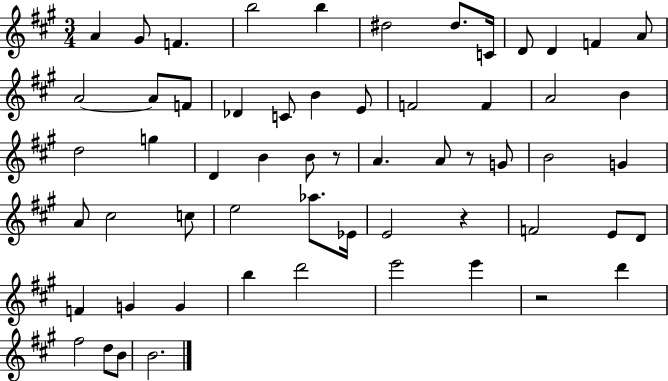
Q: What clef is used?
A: treble